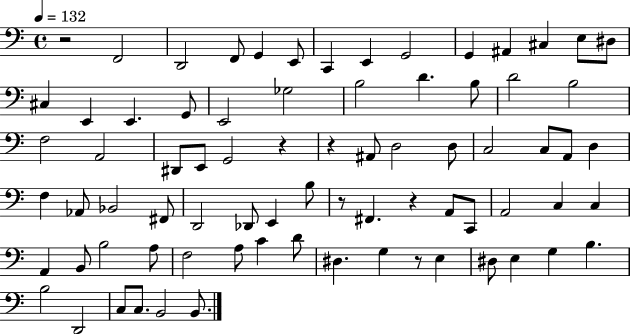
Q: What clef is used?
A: bass